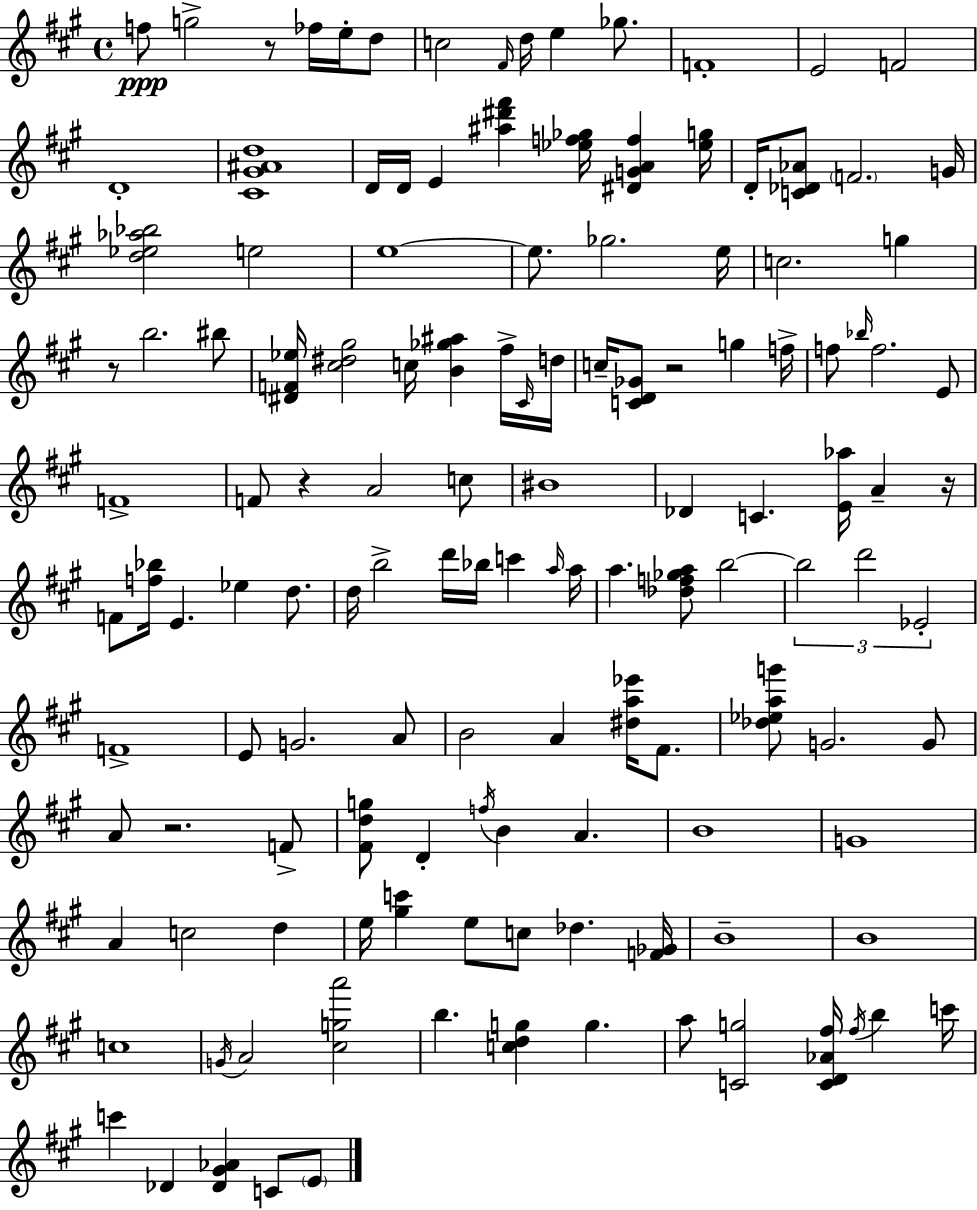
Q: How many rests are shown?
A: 6